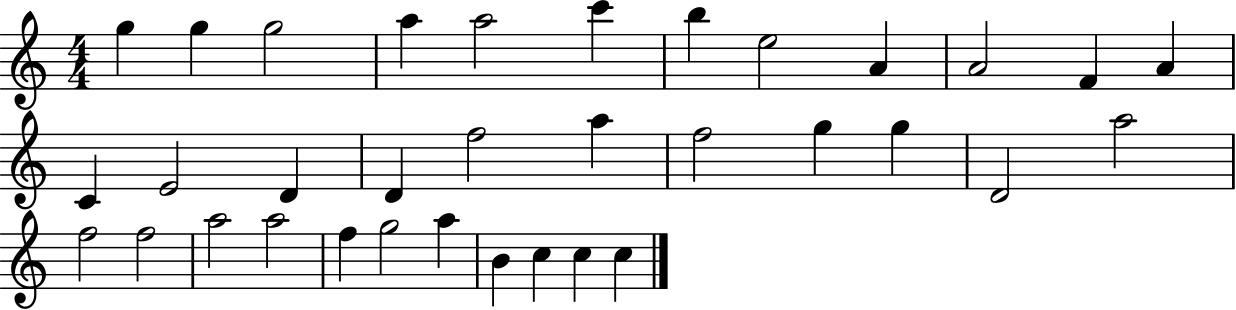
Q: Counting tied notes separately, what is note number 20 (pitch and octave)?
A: G5